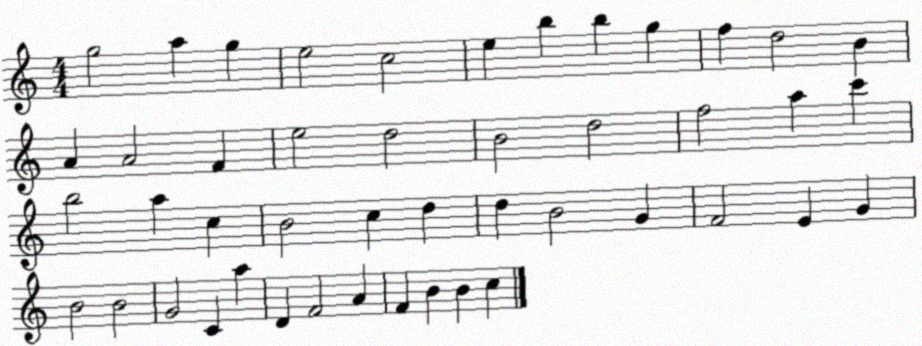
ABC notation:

X:1
T:
M:4/4
L:1/8
K:C
g4 a2 g2 | e4 c4 | e2 b2 b2 g2 | f2 d4 B2 |
A2 A4 F2 | e4 d4 | B4 d4 | f4 a2 c'2 |
b4 a2 c2 | B4 c2 d2 | d2 B4 G2 | F4 E2 G2 |
B4 B4 | G4 C2 a2 | D2 F4 A2 | F2 B2 B2 c2 |]